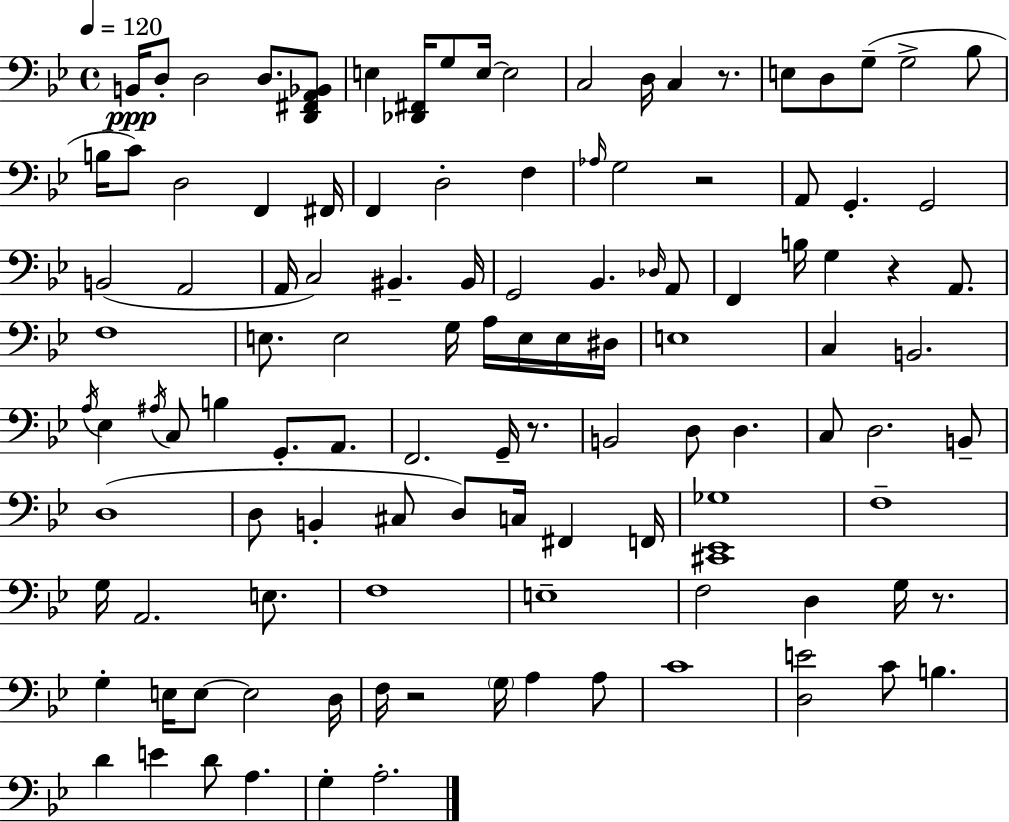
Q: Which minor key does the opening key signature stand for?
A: G minor